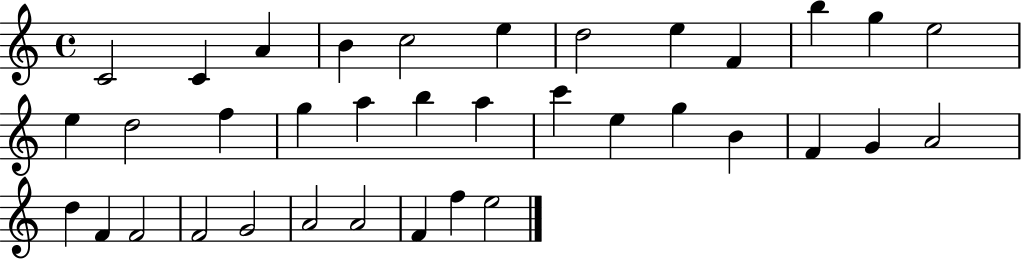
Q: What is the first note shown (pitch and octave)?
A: C4